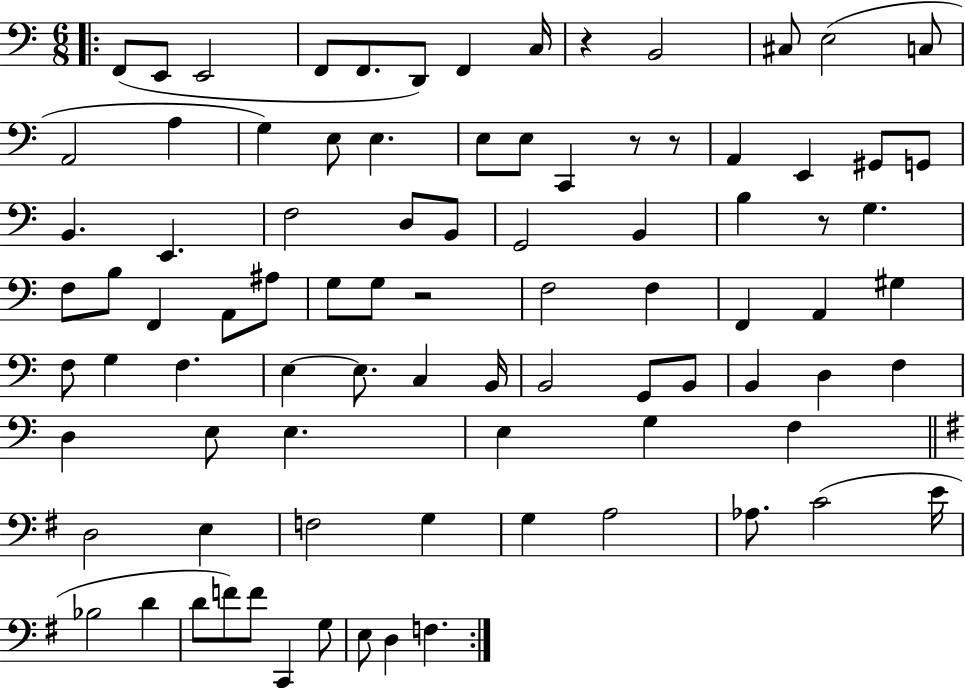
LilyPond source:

{
  \clef bass
  \numericTimeSignature
  \time 6/8
  \key c \major
  \repeat volta 2 { \bar ".|:" f,8( e,8 e,2 | f,8 f,8. d,8) f,4 c16 | r4 b,2 | cis8 e2( c8 | \break a,2 a4 | g4) e8 e4. | e8 e8 c,4 r8 r8 | a,4 e,4 gis,8 g,8 | \break b,4. e,4. | f2 d8 b,8 | g,2 b,4 | b4 r8 g4. | \break f8 b8 f,4 a,8 ais8 | g8 g8 r2 | f2 f4 | f,4 a,4 gis4 | \break f8 g4 f4. | e4~ e8. c4 b,16 | b,2 g,8 b,8 | b,4 d4 f4 | \break d4 e8 e4. | e4 g4 f4 | \bar "||" \break \key g \major d2 e4 | f2 g4 | g4 a2 | aes8. c'2( e'16 | \break bes2 d'4 | d'8 f'8) f'8 c,4 g8 | e8 d4 f4. | }
}